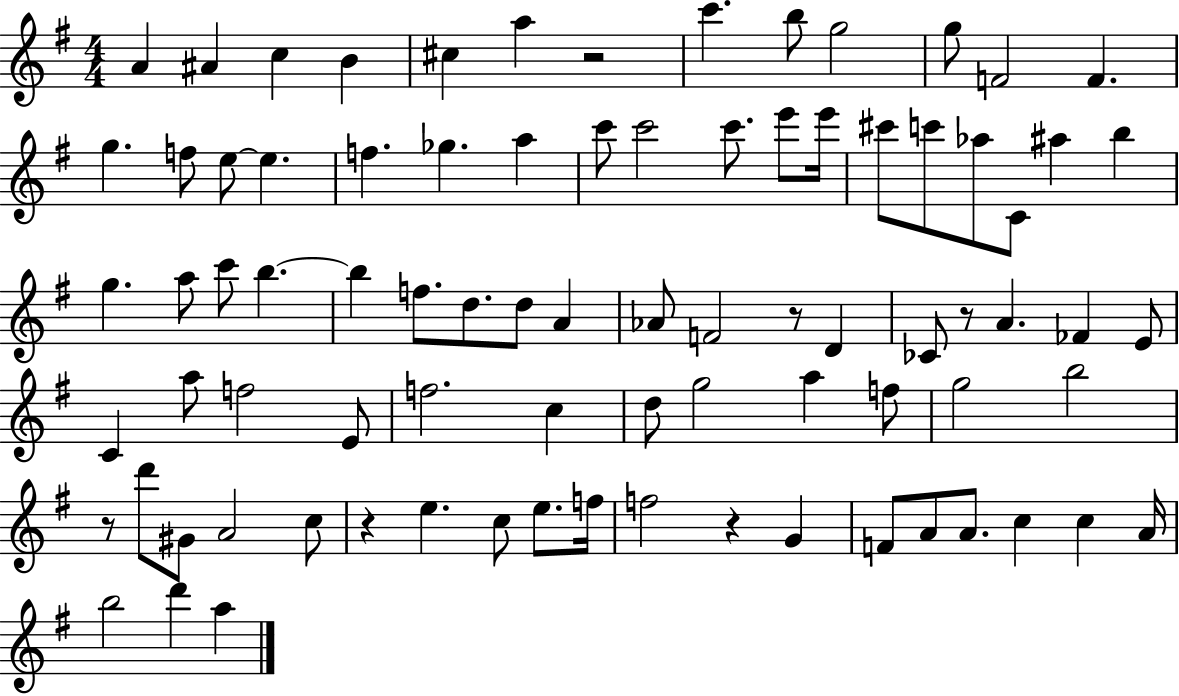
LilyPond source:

{
  \clef treble
  \numericTimeSignature
  \time 4/4
  \key g \major
  a'4 ais'4 c''4 b'4 | cis''4 a''4 r2 | c'''4. b''8 g''2 | g''8 f'2 f'4. | \break g''4. f''8 e''8~ e''4. | f''4. ges''4. a''4 | c'''8 c'''2 c'''8. e'''8 e'''16 | cis'''8 c'''8 aes''8 c'8 ais''4 b''4 | \break g''4. a''8 c'''8 b''4.~ | b''4 f''8. d''8. d''8 a'4 | aes'8 f'2 r8 d'4 | ces'8 r8 a'4. fes'4 e'8 | \break c'4 a''8 f''2 e'8 | f''2. c''4 | d''8 g''2 a''4 f''8 | g''2 b''2 | \break r8 d'''8 gis'8 a'2 c''8 | r4 e''4. c''8 e''8. f''16 | f''2 r4 g'4 | f'8 a'8 a'8. c''4 c''4 a'16 | \break b''2 d'''4 a''4 | \bar "|."
}